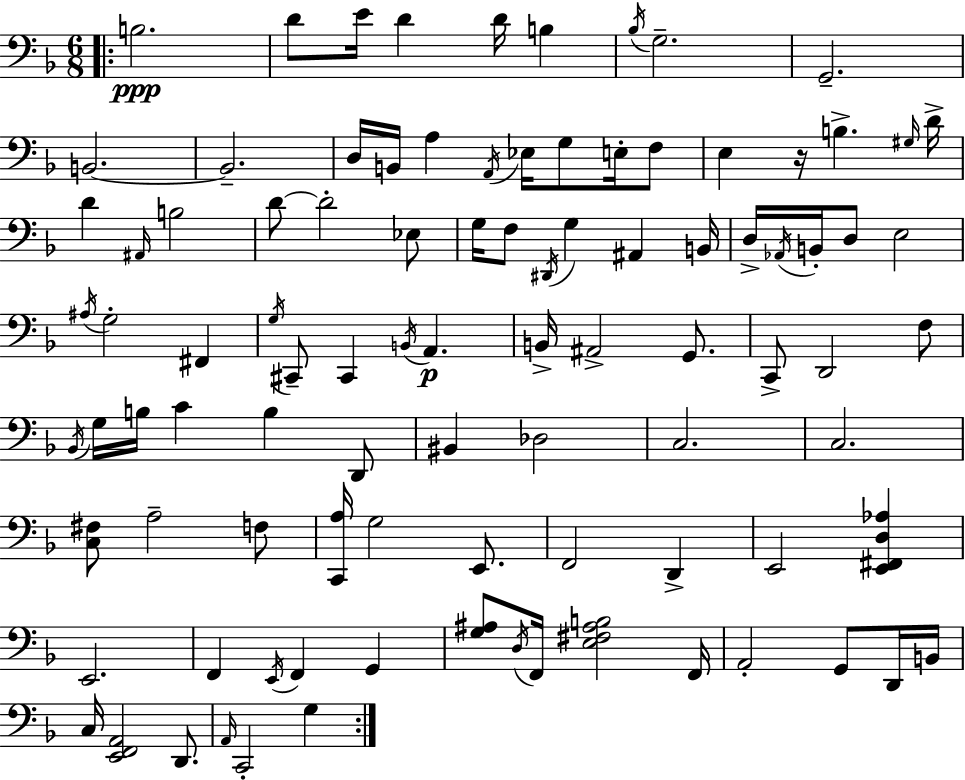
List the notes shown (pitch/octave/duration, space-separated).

B3/h. D4/e E4/s D4/q D4/s B3/q {Bb3/s} G3/h. G2/h. B2/h. B2/h. D3/s B2/s A3/q {A2/s} Eb3/s G3/e E3/s F3/e E3/q R/s B3/q. {G#3/s} D4/s D4/q {A#2/s} B3/h D4/e D4/h Eb3/e G3/s F3/e {D#2/s} G3/q A#2/q B2/s D3/s {Ab2/s} B2/s D3/e E3/h {A#3/s} G3/h F#2/q {G3/s} C#2/e C#2/q {B2/s} A2/q. B2/s A#2/h G2/e. C2/e D2/h F3/e {Bb2/s} G3/s B3/s C4/q B3/q D2/e B#2/q Db3/h C3/h. C3/h. [C3,F#3]/e A3/h F3/e [C2,A3]/s G3/h E2/e. F2/h D2/q E2/h [E2,F#2,D3,Ab3]/q E2/h. F2/q {E2/s} F2/q G2/q [G3,A#3]/e {D3/s} F2/s [E3,F#3,A#3,B3]/h F2/s A2/h G2/e D2/s B2/s C3/s [E2,F2,A2]/h D2/e. {A2/s} C2/h G3/q